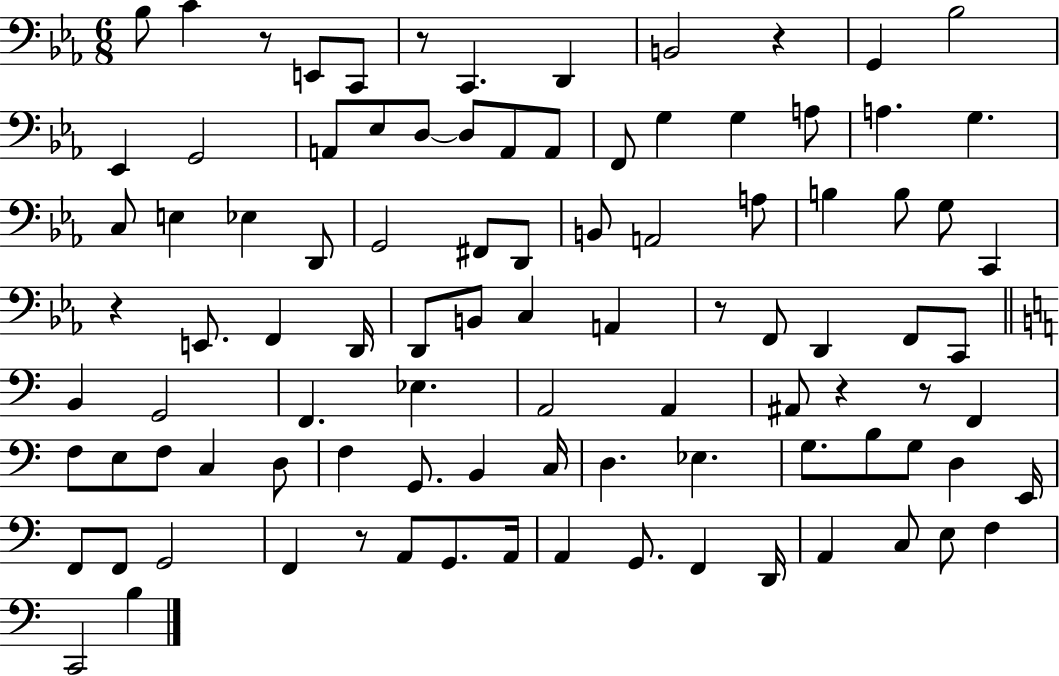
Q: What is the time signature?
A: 6/8